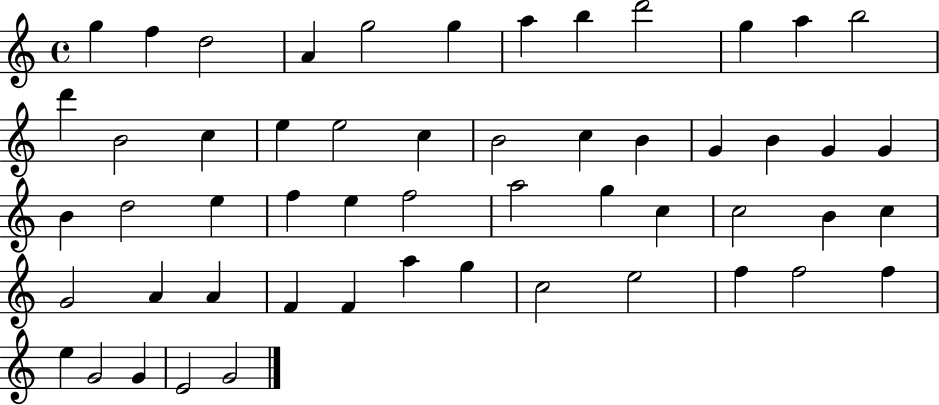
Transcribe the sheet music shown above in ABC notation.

X:1
T:
M:C
L:1/8
K:C
g2 f2 d4 | A2 g4 g2 | a2 b2 d'4 | g2 a2 b4 |
d'2 B4 c2 | e2 e4 c2 | B4 c2 B2 | G2 B2 G2 G2 |
B2 d4 e2 | f2 e2 f4 | a4 g2 c2 | c4 B2 c2 |
G4 A2 A2 | F2 F2 a2 g2 | c4 e4 | f2 f4 f2 |
e2 G4 G2 | E4 G4 |]